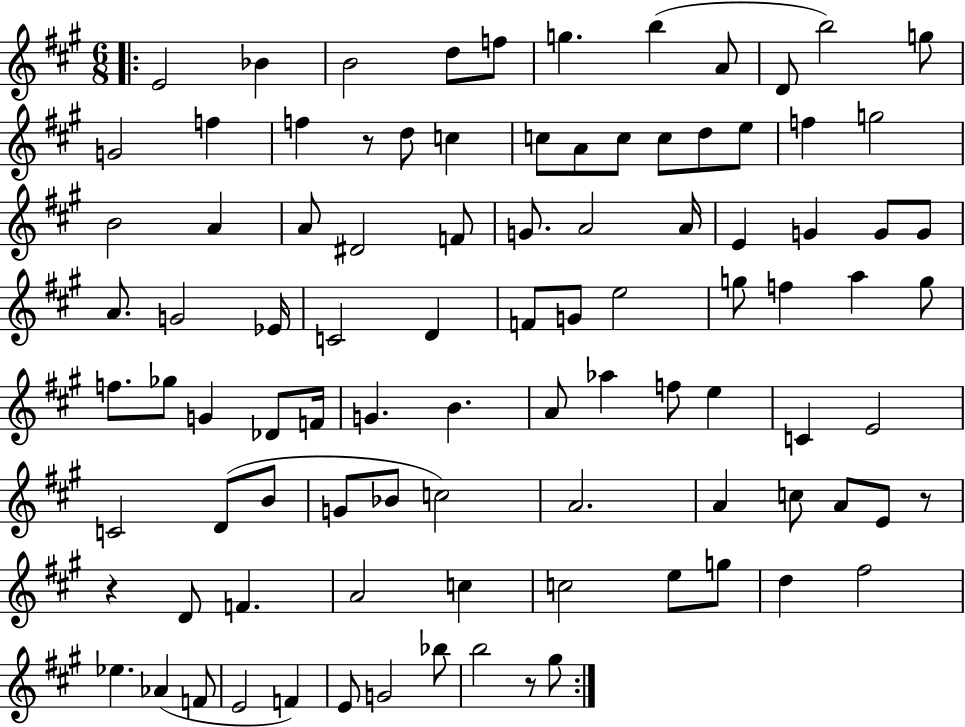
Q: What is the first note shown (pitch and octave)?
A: E4